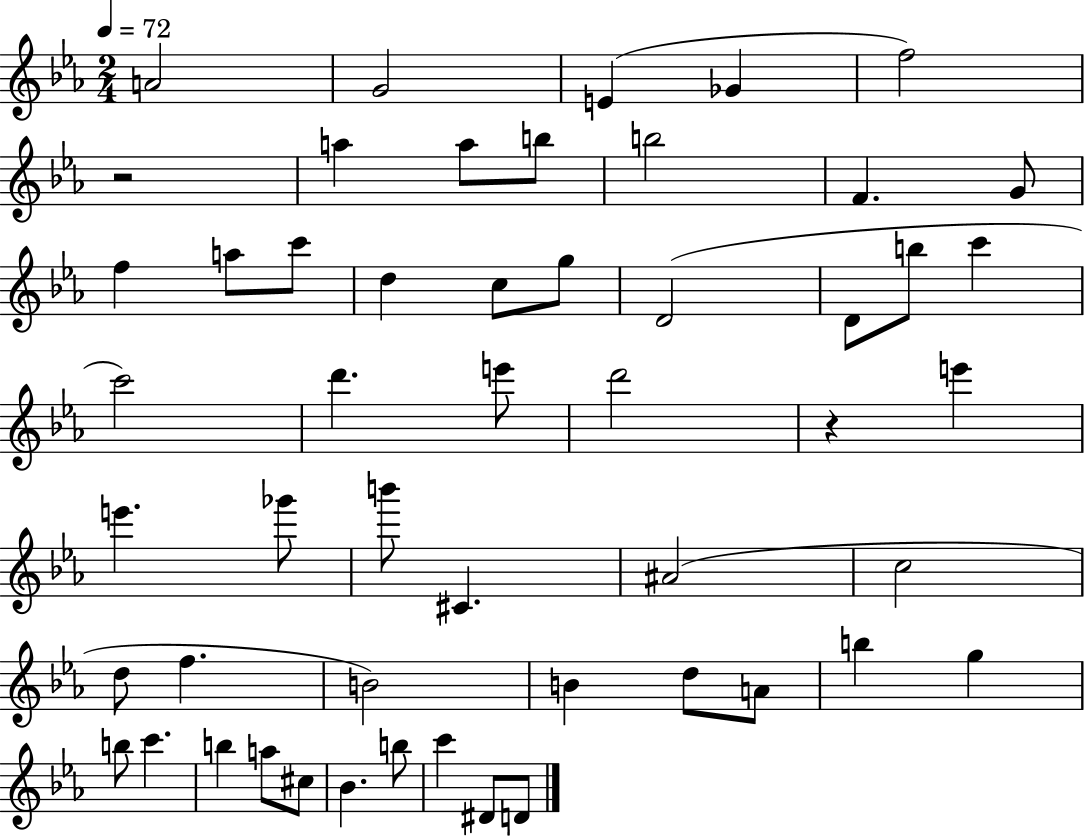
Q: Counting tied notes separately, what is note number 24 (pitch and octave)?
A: E6